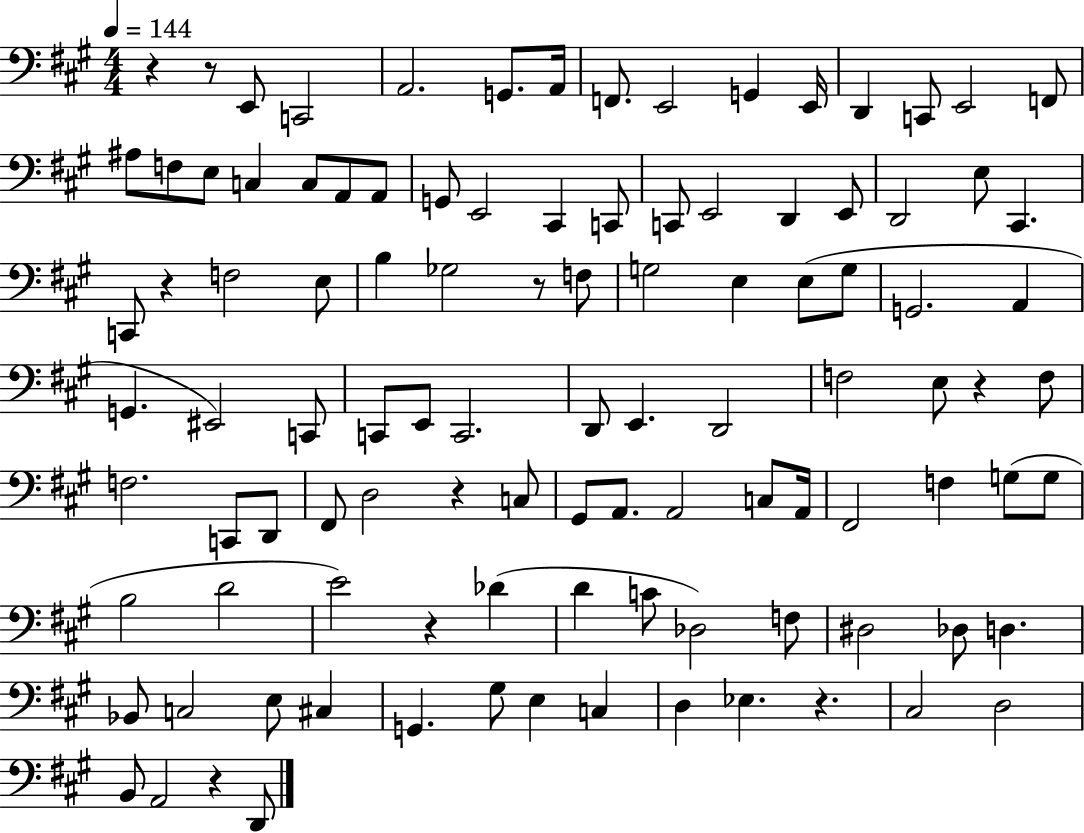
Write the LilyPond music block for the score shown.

{
  \clef bass
  \numericTimeSignature
  \time 4/4
  \key a \major
  \tempo 4 = 144
  r4 r8 e,8 c,2 | a,2. g,8. a,16 | f,8. e,2 g,4 e,16 | d,4 c,8 e,2 f,8 | \break ais8 f8 e8 c4 c8 a,8 a,8 | g,8 e,2 cis,4 c,8 | c,8 e,2 d,4 e,8 | d,2 e8 cis,4. | \break c,8 r4 f2 e8 | b4 ges2 r8 f8 | g2 e4 e8( g8 | g,2. a,4 | \break g,4. eis,2) c,8 | c,8 e,8 c,2. | d,8 e,4. d,2 | f2 e8 r4 f8 | \break f2. c,8 d,8 | fis,8 d2 r4 c8 | gis,8 a,8. a,2 c8 a,16 | fis,2 f4 g8( g8 | \break b2 d'2 | e'2) r4 des'4( | d'4 c'8 des2) f8 | dis2 des8 d4. | \break bes,8 c2 e8 cis4 | g,4. gis8 e4 c4 | d4 ees4. r4. | cis2 d2 | \break b,8 a,2 r4 d,8 | \bar "|."
}